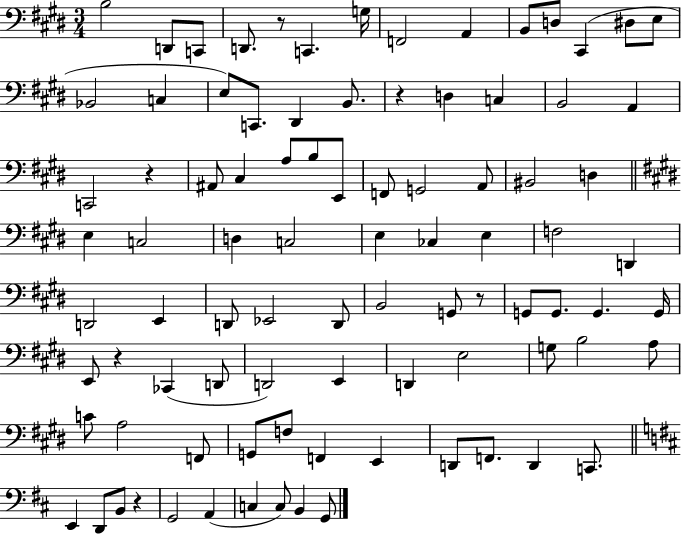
B3/h D2/e C2/e D2/e. R/e C2/q. G3/s F2/h A2/q B2/e D3/e C#2/q D#3/e E3/e Bb2/h C3/q E3/e C2/e. D#2/q B2/e. R/q D3/q C3/q B2/h A2/q C2/h R/q A#2/e C#3/q A3/e B3/e E2/e F2/e G2/h A2/e B#2/h D3/q E3/q C3/h D3/q C3/h E3/q Cb3/q E3/q F3/h D2/q D2/h E2/q D2/e Eb2/h D2/e B2/h G2/e R/e G2/e G2/e. G2/q. G2/s E2/e R/q Cb2/q D2/e D2/h E2/q D2/q E3/h G3/e B3/h A3/e C4/e A3/h F2/e G2/e F3/e F2/q E2/q D2/e F2/e. D2/q C2/e. E2/q D2/e B2/e R/q G2/h A2/q C3/q C3/e B2/q G2/e